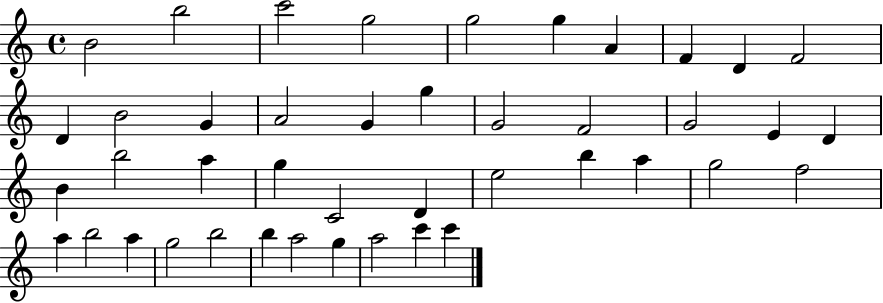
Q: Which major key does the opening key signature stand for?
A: C major